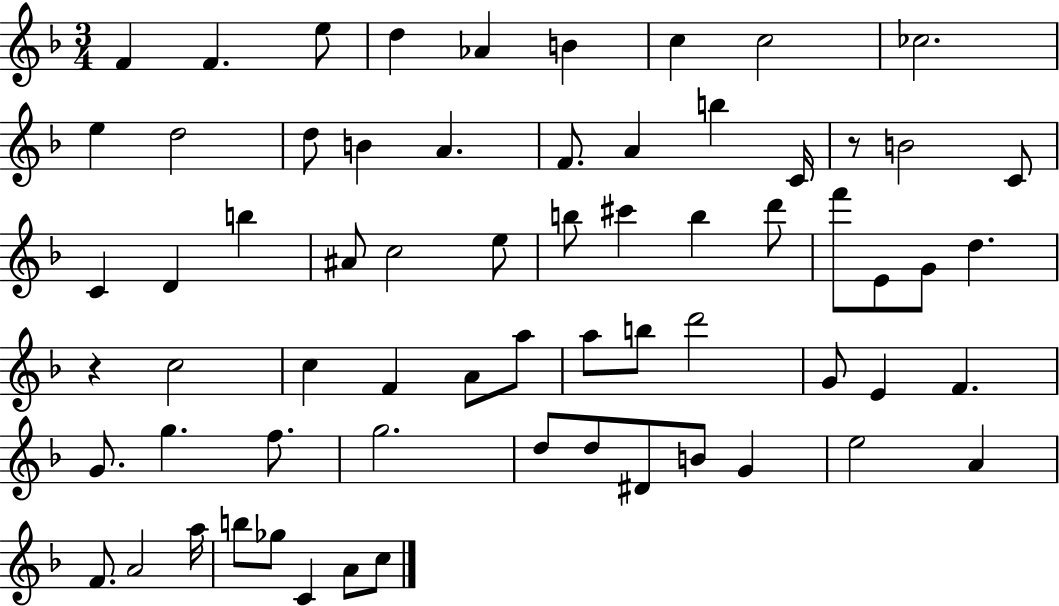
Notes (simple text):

F4/q F4/q. E5/e D5/q Ab4/q B4/q C5/q C5/h Cb5/h. E5/q D5/h D5/e B4/q A4/q. F4/e. A4/q B5/q C4/s R/e B4/h C4/e C4/q D4/q B5/q A#4/e C5/h E5/e B5/e C#6/q B5/q D6/e F6/e E4/e G4/e D5/q. R/q C5/h C5/q F4/q A4/e A5/e A5/e B5/e D6/h G4/e E4/q F4/q. G4/e. G5/q. F5/e. G5/h. D5/e D5/e D#4/e B4/e G4/q E5/h A4/q F4/e. A4/h A5/s B5/e Gb5/e C4/q A4/e C5/e